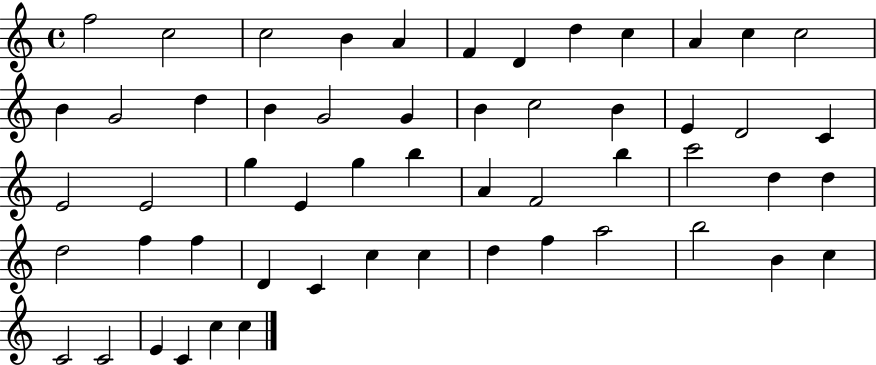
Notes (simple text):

F5/h C5/h C5/h B4/q A4/q F4/q D4/q D5/q C5/q A4/q C5/q C5/h B4/q G4/h D5/q B4/q G4/h G4/q B4/q C5/h B4/q E4/q D4/h C4/q E4/h E4/h G5/q E4/q G5/q B5/q A4/q F4/h B5/q C6/h D5/q D5/q D5/h F5/q F5/q D4/q C4/q C5/q C5/q D5/q F5/q A5/h B5/h B4/q C5/q C4/h C4/h E4/q C4/q C5/q C5/q